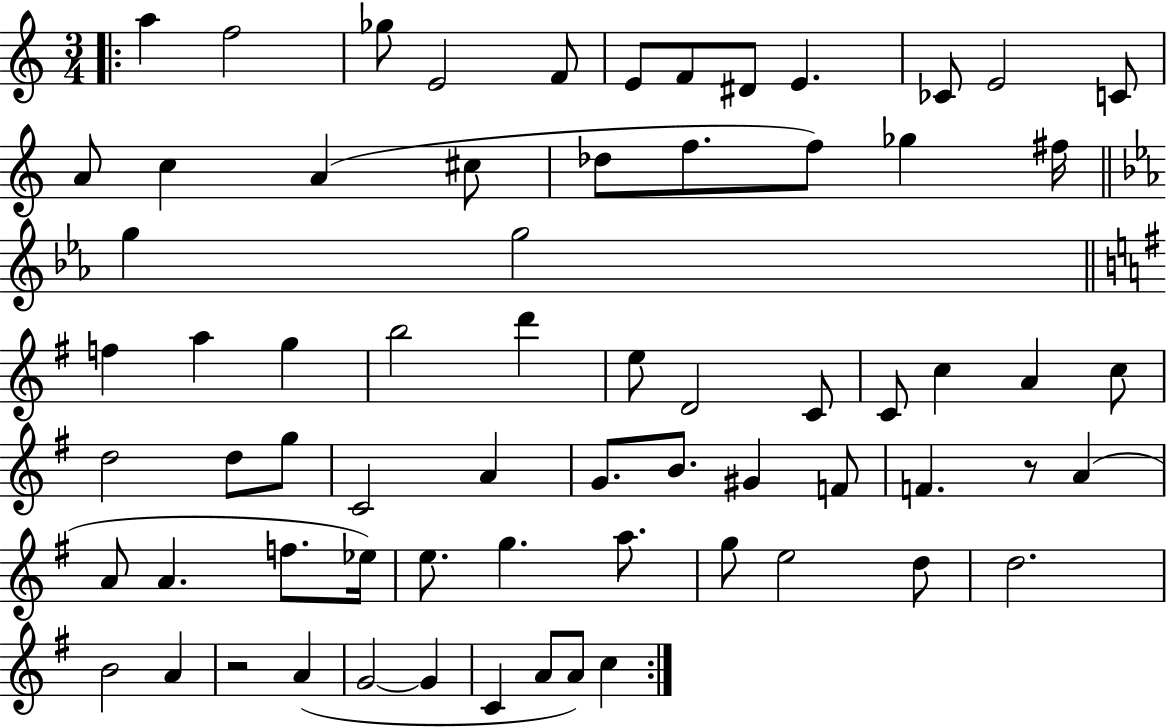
A5/q F5/h Gb5/e E4/h F4/e E4/e F4/e D#4/e E4/q. Cb4/e E4/h C4/e A4/e C5/q A4/q C#5/e Db5/e F5/e. F5/e Gb5/q F#5/s G5/q G5/h F5/q A5/q G5/q B5/h D6/q E5/e D4/h C4/e C4/e C5/q A4/q C5/e D5/h D5/e G5/e C4/h A4/q G4/e. B4/e. G#4/q F4/e F4/q. R/e A4/q A4/e A4/q. F5/e. Eb5/s E5/e. G5/q. A5/e. G5/e E5/h D5/e D5/h. B4/h A4/q R/h A4/q G4/h G4/q C4/q A4/e A4/e C5/q